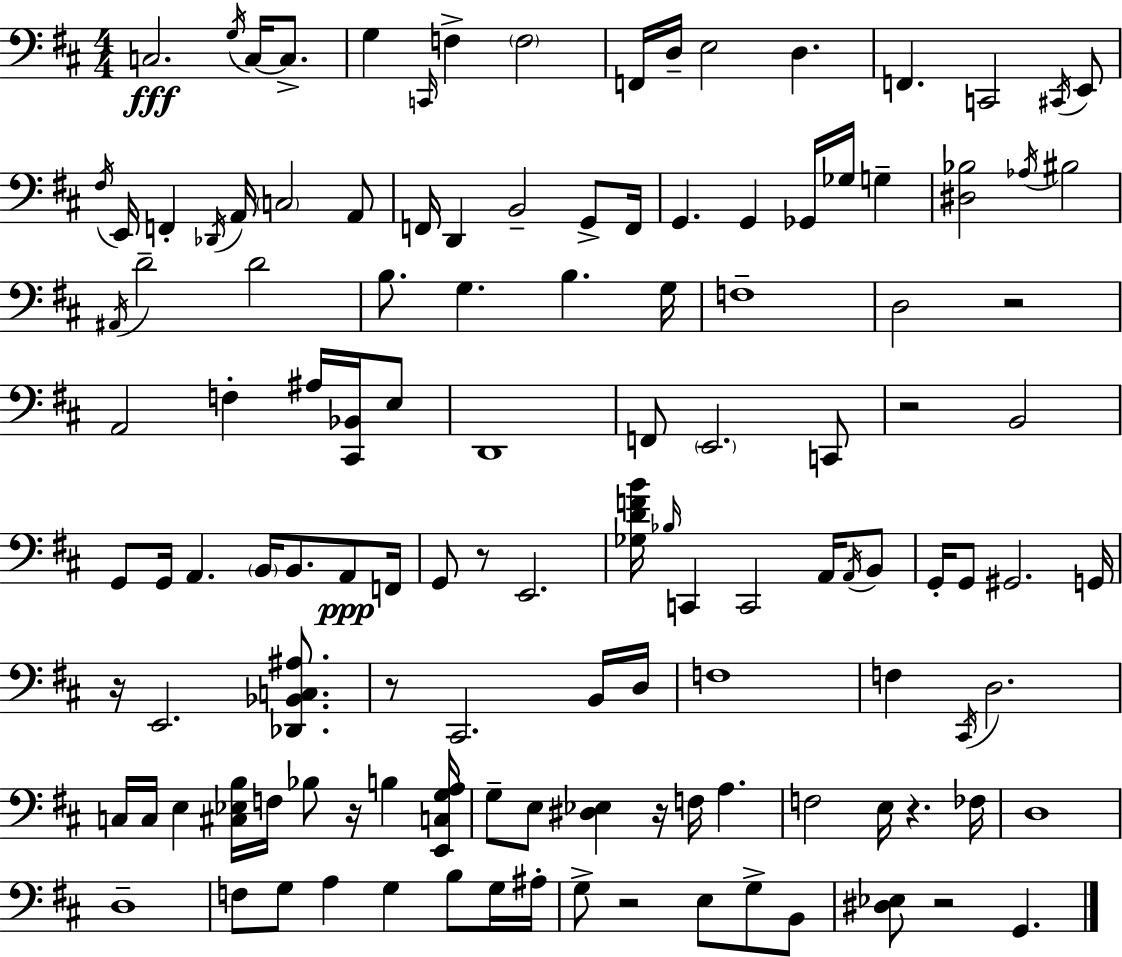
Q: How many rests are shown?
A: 10